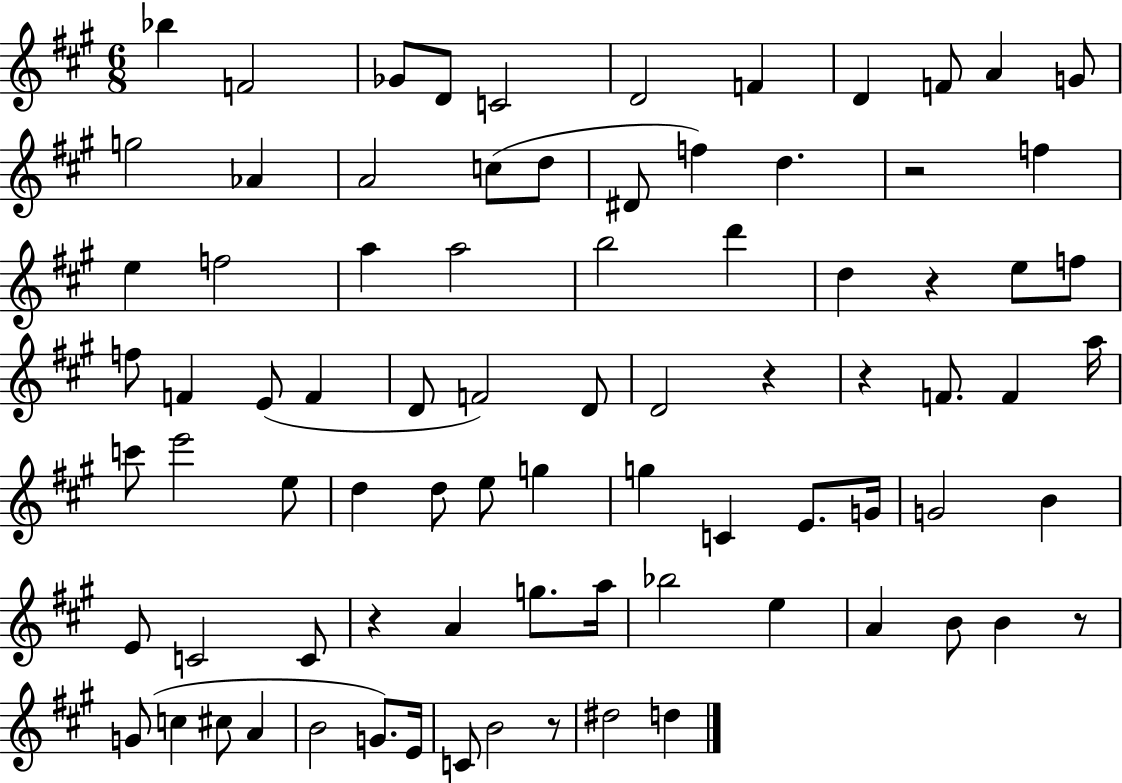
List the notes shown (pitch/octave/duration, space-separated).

Bb5/q F4/h Gb4/e D4/e C4/h D4/h F4/q D4/q F4/e A4/q G4/e G5/h Ab4/q A4/h C5/e D5/e D#4/e F5/q D5/q. R/h F5/q E5/q F5/h A5/q A5/h B5/h D6/q D5/q R/q E5/e F5/e F5/e F4/q E4/e F4/q D4/e F4/h D4/e D4/h R/q R/q F4/e. F4/q A5/s C6/e E6/h E5/e D5/q D5/e E5/e G5/q G5/q C4/q E4/e. G4/s G4/h B4/q E4/e C4/h C4/e R/q A4/q G5/e. A5/s Bb5/h E5/q A4/q B4/e B4/q R/e G4/e C5/q C#5/e A4/q B4/h G4/e. E4/s C4/e B4/h R/e D#5/h D5/q